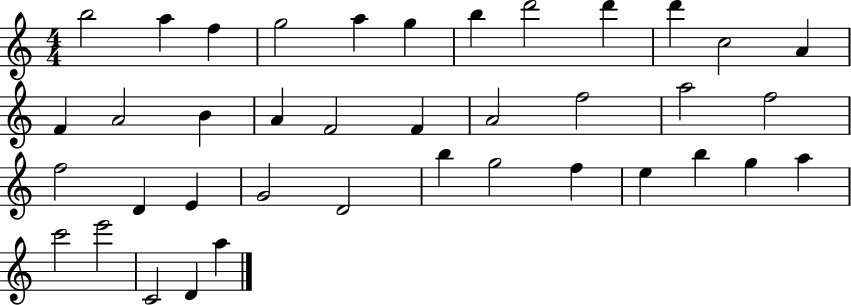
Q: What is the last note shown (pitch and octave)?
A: A5